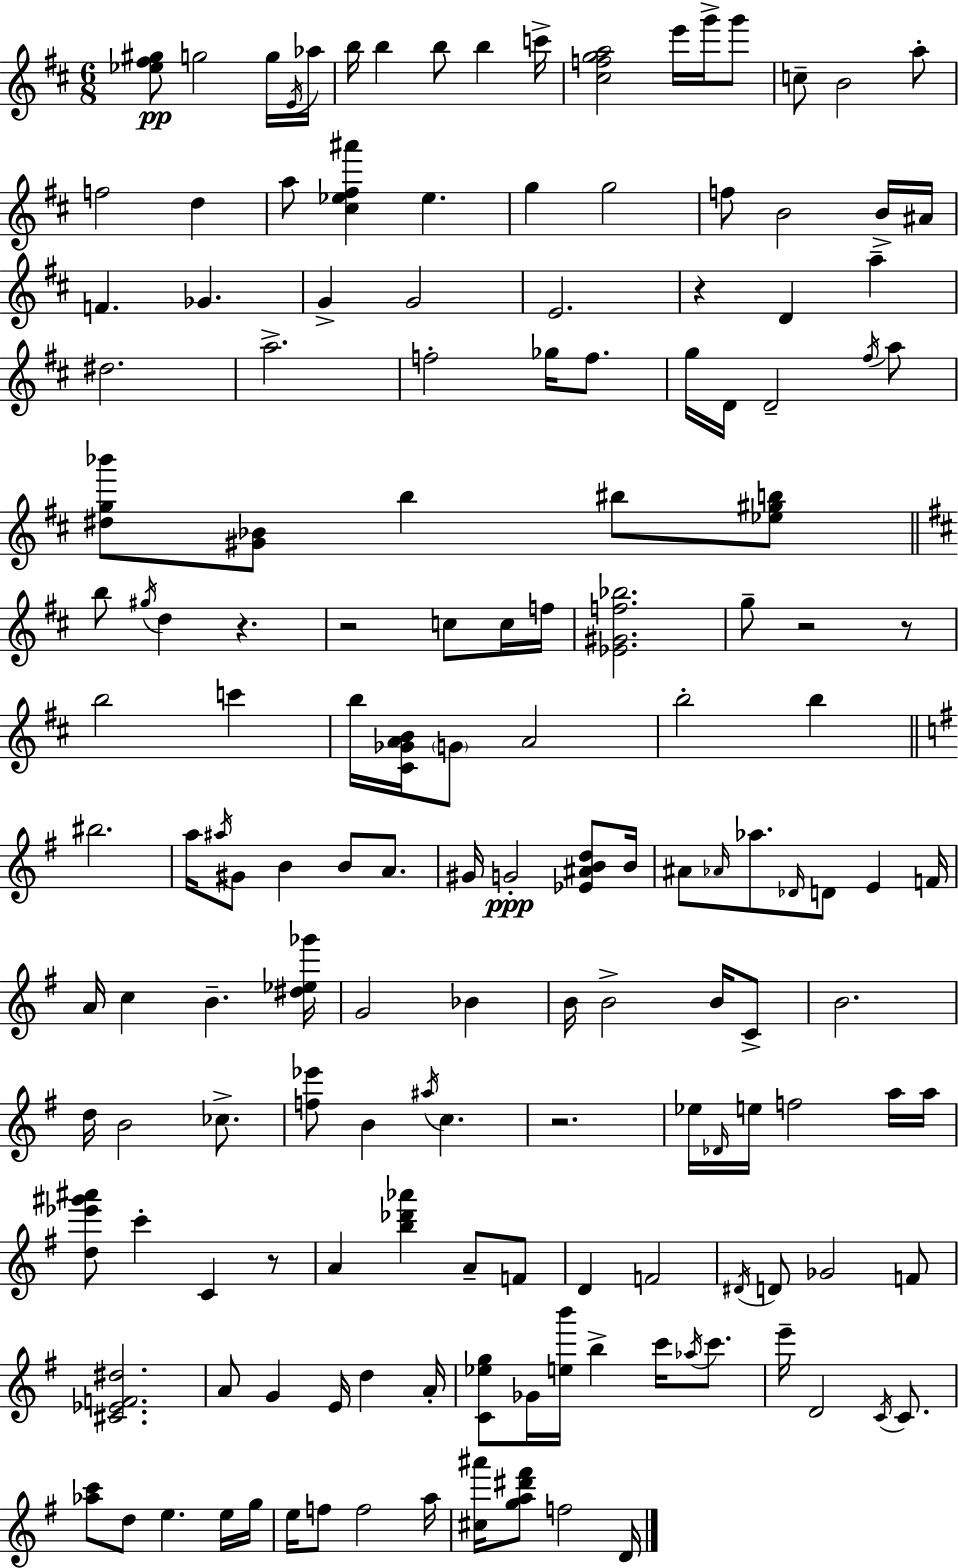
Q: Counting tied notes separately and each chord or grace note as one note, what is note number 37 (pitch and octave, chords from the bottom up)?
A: A5